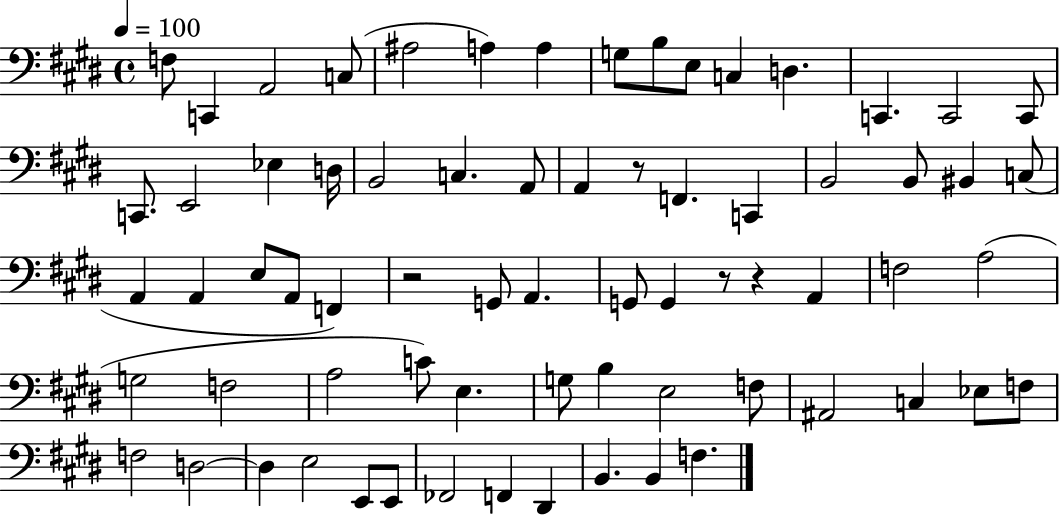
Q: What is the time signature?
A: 4/4